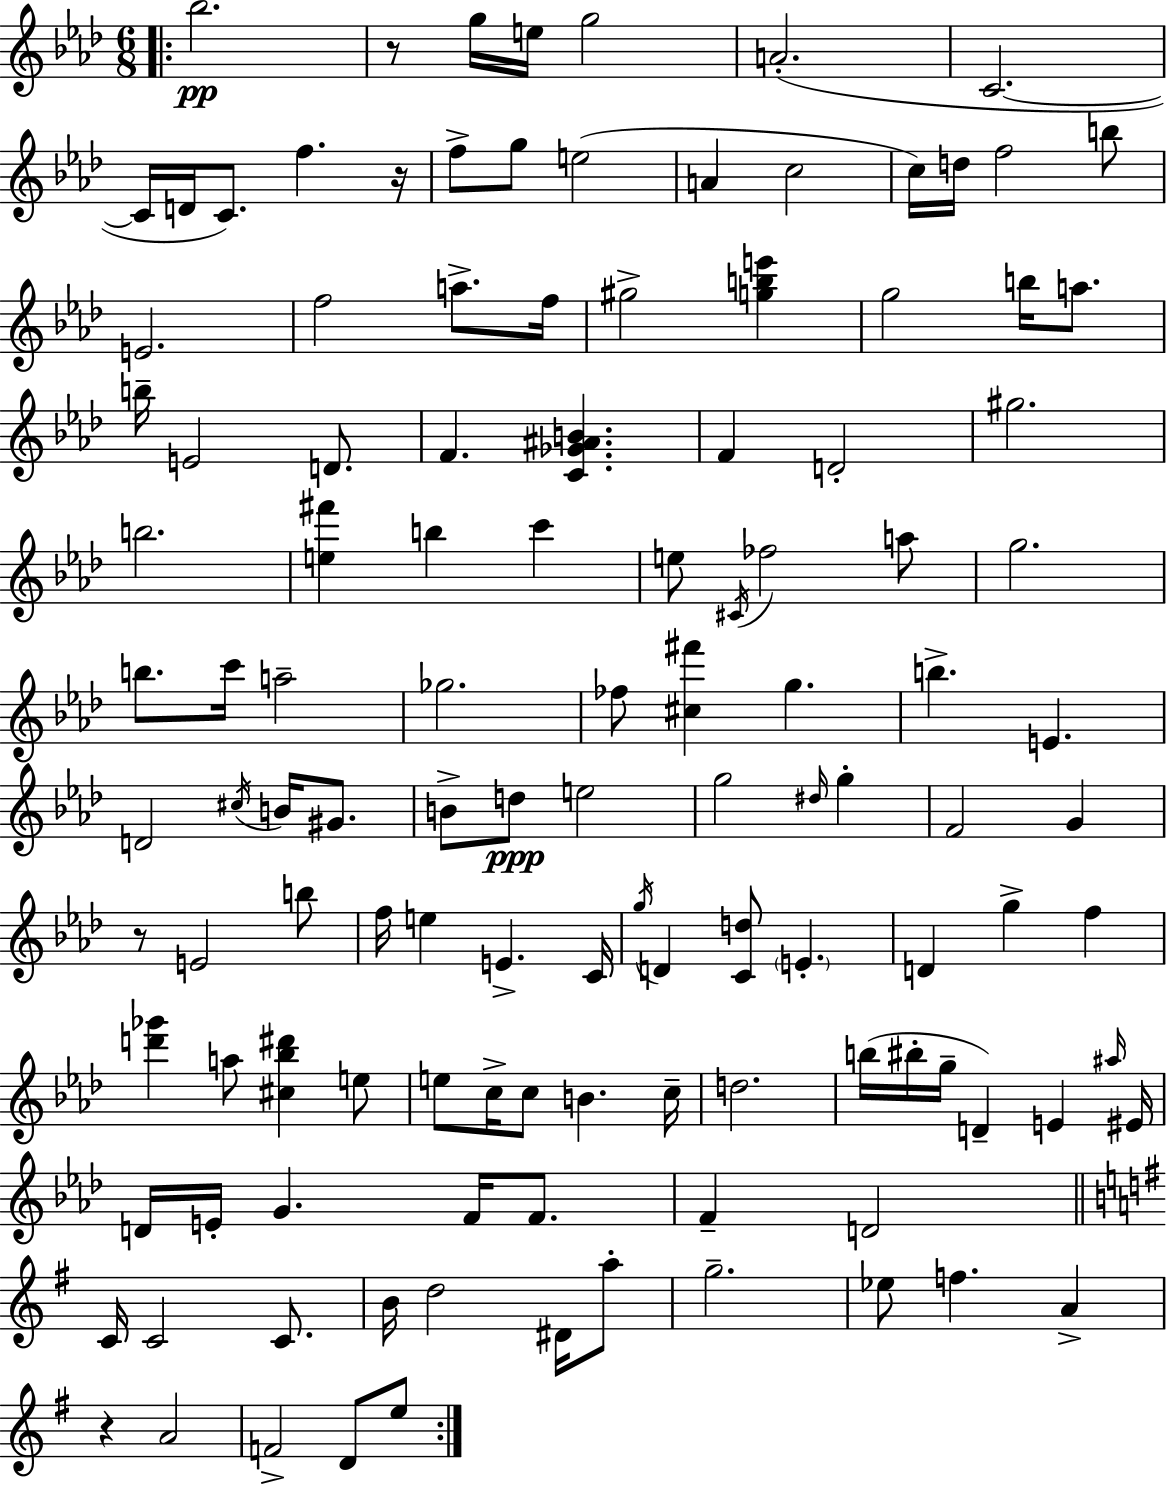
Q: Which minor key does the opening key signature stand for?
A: F minor